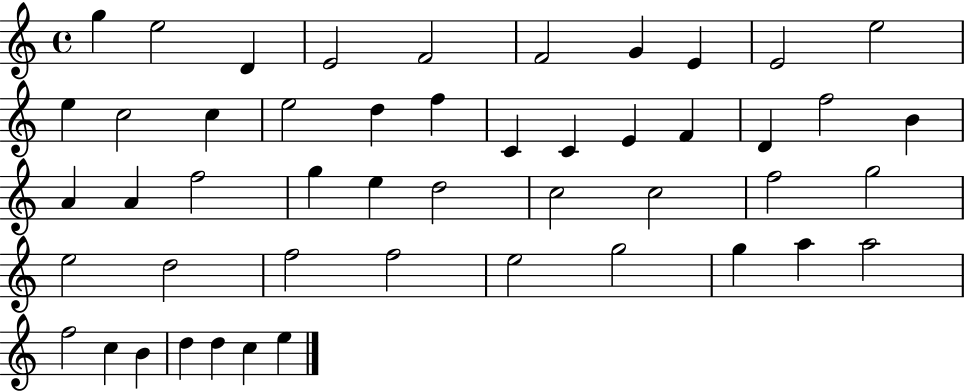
G5/q E5/h D4/q E4/h F4/h F4/h G4/q E4/q E4/h E5/h E5/q C5/h C5/q E5/h D5/q F5/q C4/q C4/q E4/q F4/q D4/q F5/h B4/q A4/q A4/q F5/h G5/q E5/q D5/h C5/h C5/h F5/h G5/h E5/h D5/h F5/h F5/h E5/h G5/h G5/q A5/q A5/h F5/h C5/q B4/q D5/q D5/q C5/q E5/q